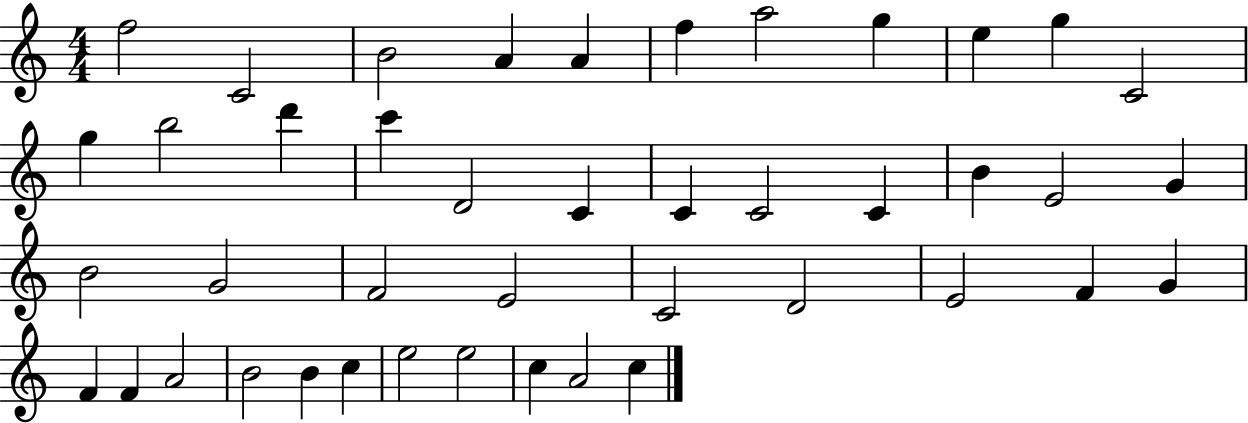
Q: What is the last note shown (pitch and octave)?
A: C5